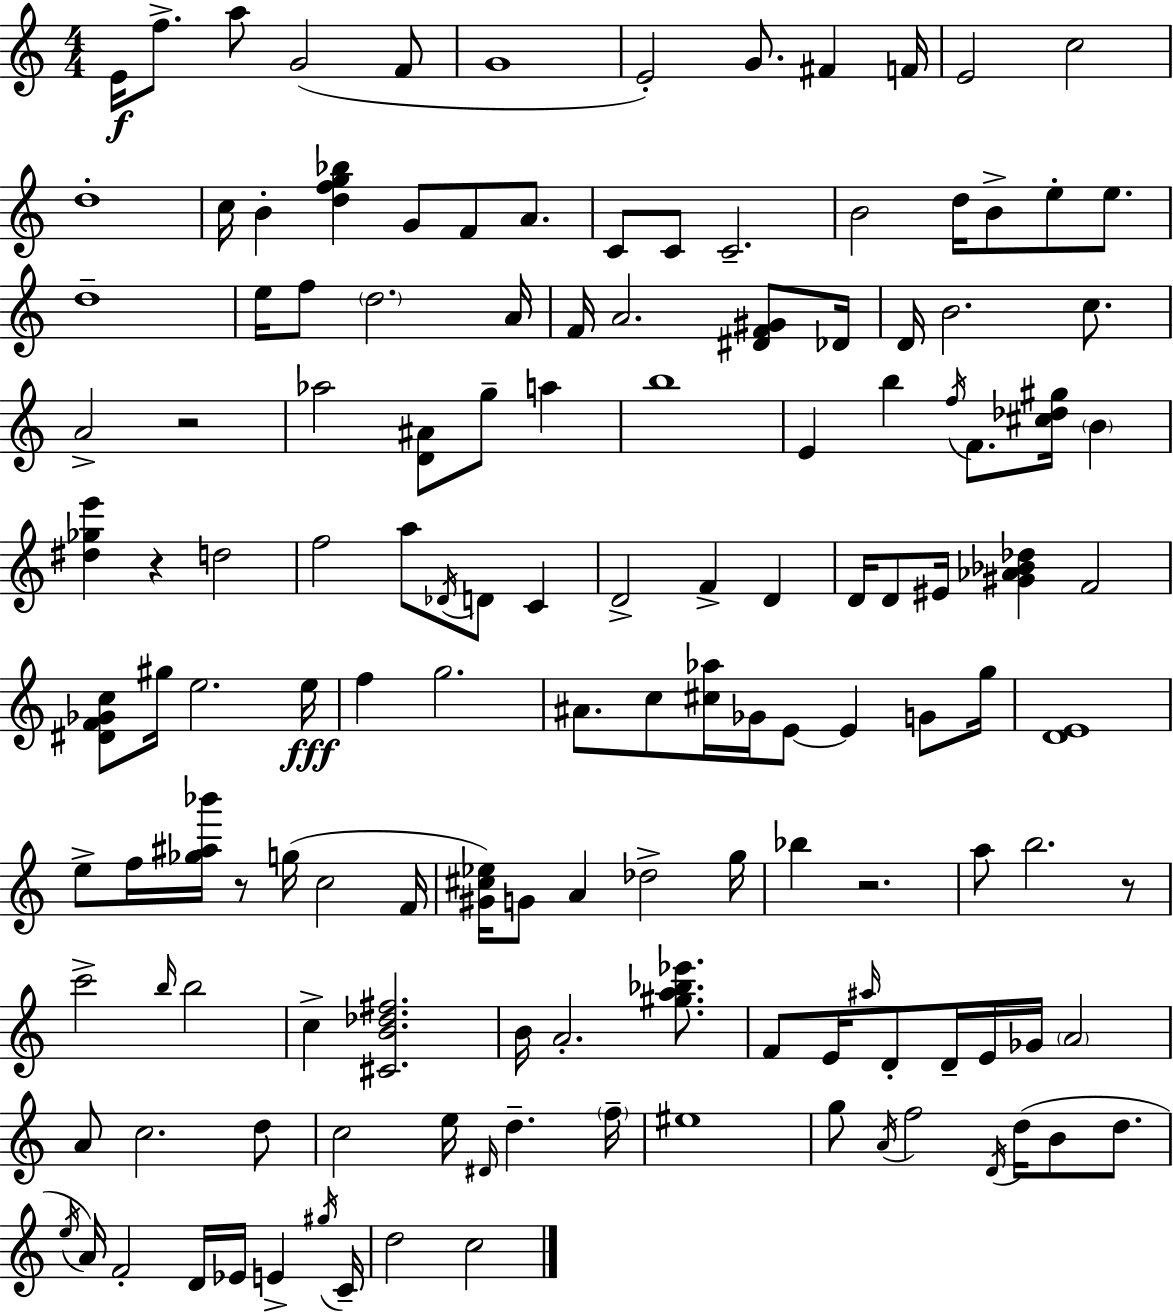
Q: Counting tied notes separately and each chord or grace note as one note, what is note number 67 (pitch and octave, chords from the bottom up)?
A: [D#4,F4,Gb4,C5]